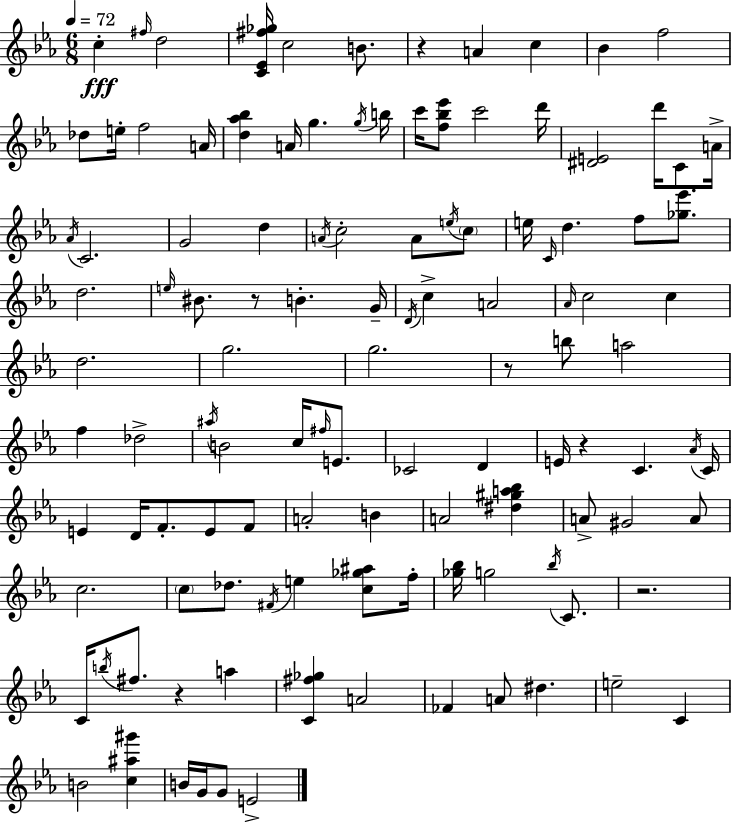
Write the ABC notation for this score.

X:1
T:
M:6/8
L:1/8
Q:1/4=72
K:Eb
!fff!.c2 {^f/2} d4 | [CE^f_g]/2 c4 =B3/2 | z2 =A2 c2 | B2 f4 |
_d .=e/2 f4 =A/2 | [dab]2 =A/2 g3 {/g/2} =b/2 | c'/2 [fbe'] c'4 d'/2 | [^D=E]4 =d'/2 C !accent!=A/2 |
{/A/2} C6 | G4 d2 | {/=A/2} .c4 =A {/=e/2} c | =e/2 {C/2} d3 f [_g_e']3/2 |
d6 | {=e/2} ^B3/2 z .=B3 !tenuto!G/2 | {/D/2} !accent!c2 =A4 | {A/2} c4 c2 |
d6 | g6 | g6 | z =b =a4 |
f2 !accent!_d4 | {/^a/2} =B4 c/2 {^f/2} =E3/2 | _C4 D2 | =E/2 z2 C3 {/A/2} C/2 |
=E2 D/2 .F3/2 =E F | .=A4 =B2 | =A4 [^d^g=ab]2 | !accent!=A ^G4 =A |
c6 | c _d3/2 {/^F/2} =e2 [c_g^a] .=f/2 | [_gb]/2 =g4 {/b/2} C3/2 | z6 |
C/2 {/=b/2} ^f3/2 z2 =a2 | [C^f_g]2 =A4 | _F2 =A ^d3 | !tenuto!=e4 C2 |
=B4 [c^a^g']2 | =B/2 G/2 G !accent!=E4 |]